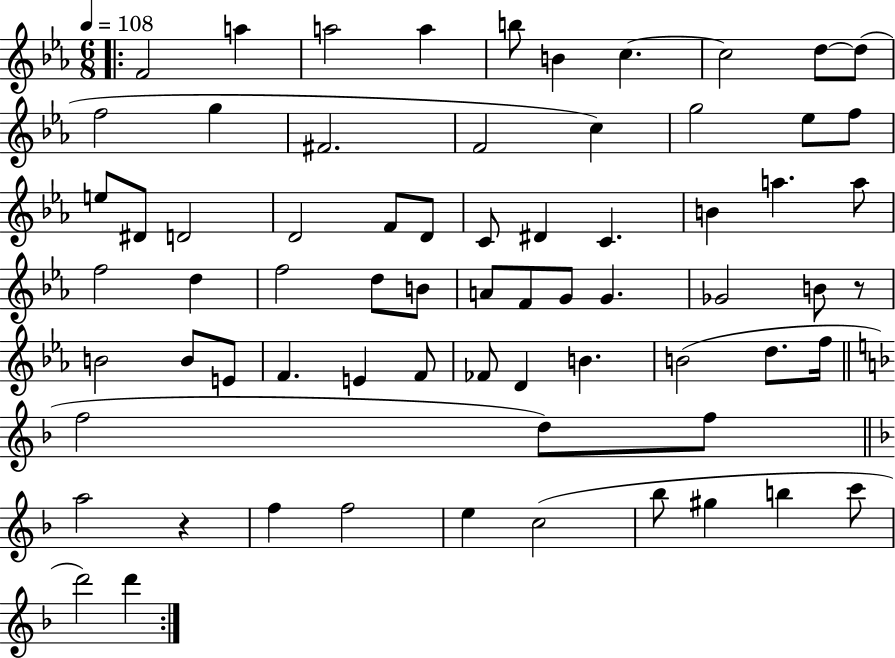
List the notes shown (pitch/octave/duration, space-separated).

F4/h A5/q A5/h A5/q B5/e B4/q C5/q. C5/h D5/e D5/e F5/h G5/q F#4/h. F4/h C5/q G5/h Eb5/e F5/e E5/e D#4/e D4/h D4/h F4/e D4/e C4/e D#4/q C4/q. B4/q A5/q. A5/e F5/h D5/q F5/h D5/e B4/e A4/e F4/e G4/e G4/q. Gb4/h B4/e R/e B4/h B4/e E4/e F4/q. E4/q F4/e Fb4/e D4/q B4/q. B4/h D5/e. F5/s F5/h D5/e F5/e A5/h R/q F5/q F5/h E5/q C5/h Bb5/e G#5/q B5/q C6/e D6/h D6/q